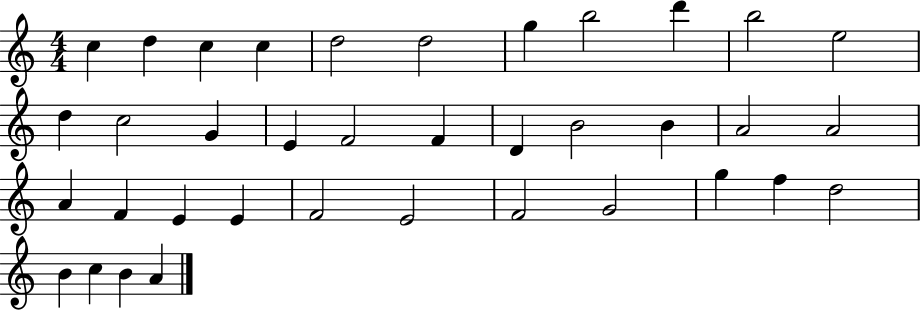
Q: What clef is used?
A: treble